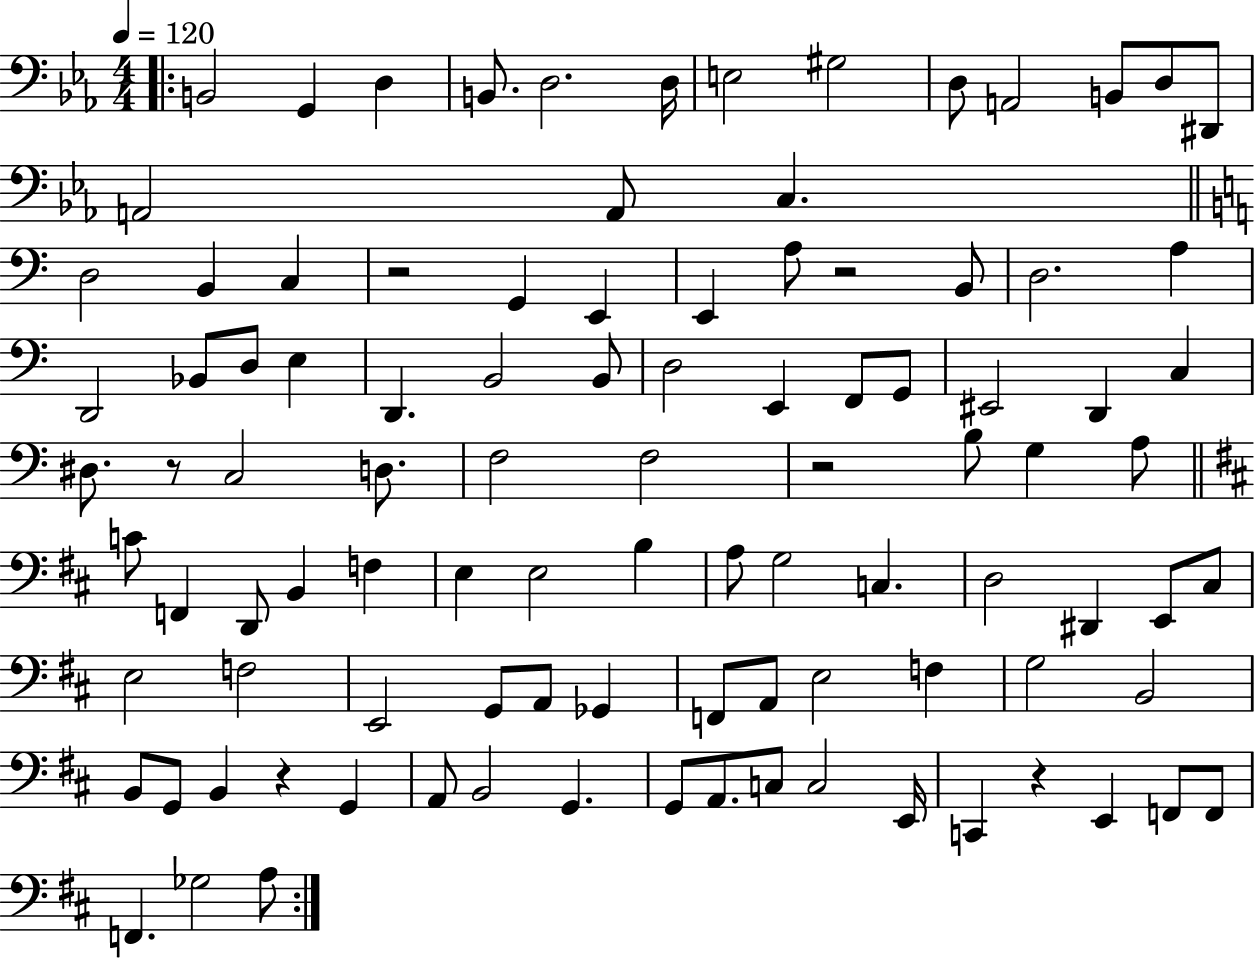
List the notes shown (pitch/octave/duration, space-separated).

B2/h G2/q D3/q B2/e. D3/h. D3/s E3/h G#3/h D3/e A2/h B2/e D3/e D#2/e A2/h A2/e C3/q. D3/h B2/q C3/q R/h G2/q E2/q E2/q A3/e R/h B2/e D3/h. A3/q D2/h Bb2/e D3/e E3/q D2/q. B2/h B2/e D3/h E2/q F2/e G2/e E#2/h D2/q C3/q D#3/e. R/e C3/h D3/e. F3/h F3/h R/h B3/e G3/q A3/e C4/e F2/q D2/e B2/q F3/q E3/q E3/h B3/q A3/e G3/h C3/q. D3/h D#2/q E2/e C#3/e E3/h F3/h E2/h G2/e A2/e Gb2/q F2/e A2/e E3/h F3/q G3/h B2/h B2/e G2/e B2/q R/q G2/q A2/e B2/h G2/q. G2/e A2/e. C3/e C3/h E2/s C2/q R/q E2/q F2/e F2/e F2/q. Gb3/h A3/e